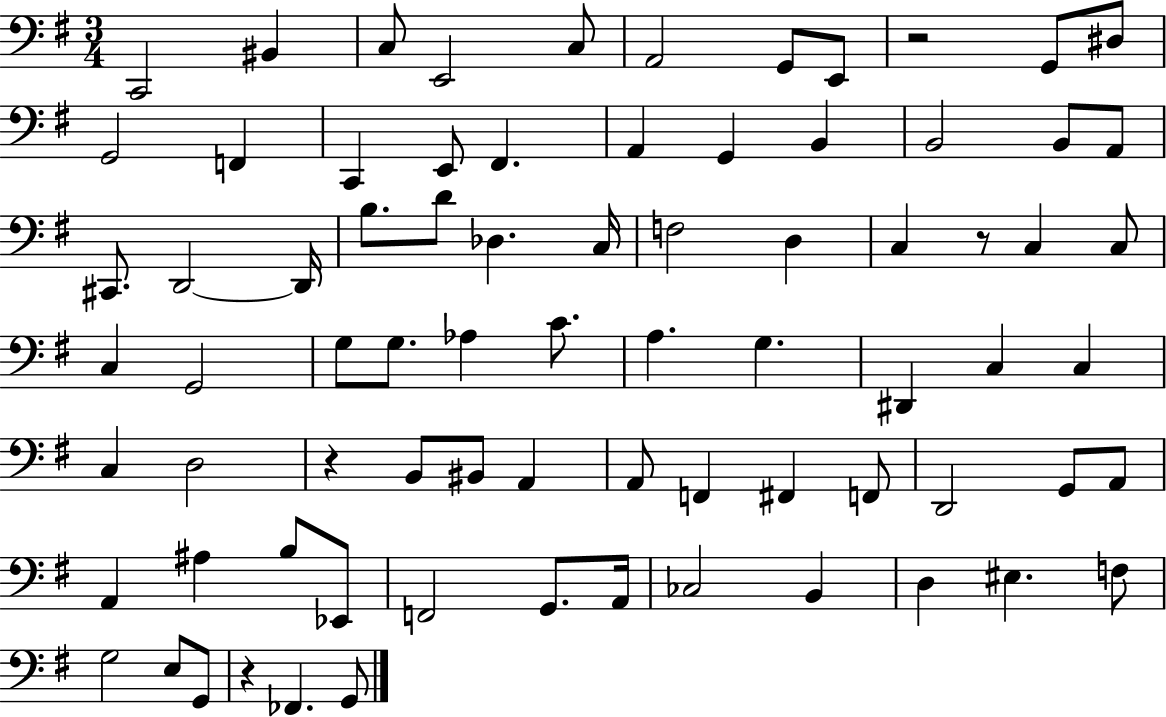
{
  \clef bass
  \numericTimeSignature
  \time 3/4
  \key g \major
  c,2 bis,4 | c8 e,2 c8 | a,2 g,8 e,8 | r2 g,8 dis8 | \break g,2 f,4 | c,4 e,8 fis,4. | a,4 g,4 b,4 | b,2 b,8 a,8 | \break cis,8. d,2~ d,16 | b8. d'8 des4. c16 | f2 d4 | c4 r8 c4 c8 | \break c4 g,2 | g8 g8. aes4 c'8. | a4. g4. | dis,4 c4 c4 | \break c4 d2 | r4 b,8 bis,8 a,4 | a,8 f,4 fis,4 f,8 | d,2 g,8 a,8 | \break a,4 ais4 b8 ees,8 | f,2 g,8. a,16 | ces2 b,4 | d4 eis4. f8 | \break g2 e8 g,8 | r4 fes,4. g,8 | \bar "|."
}